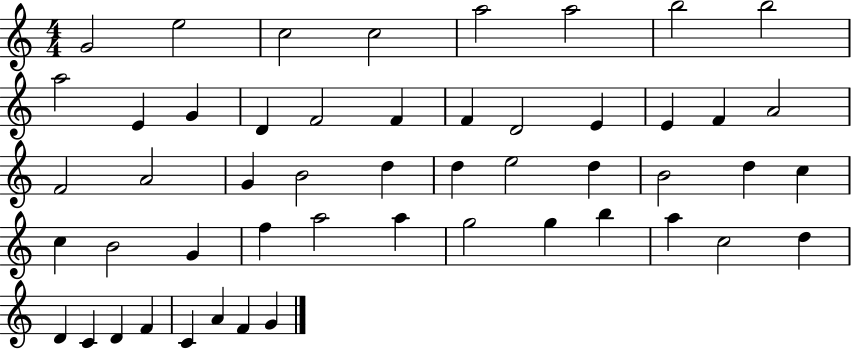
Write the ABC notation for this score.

X:1
T:
M:4/4
L:1/8
K:C
G4 e4 | c4 c4 | a4 a4 | b4 b4 |
a4 E2 G2 | D2 F4 F2 | F2 D4 E2 | E2 F2 A4 |
F4 A4 | G2 B4 d2 | d2 e4 d2 | B4 d2 c2 |
c2 B4 G2 | f2 a4 a2 | g4 g2 b2 | a2 c4 d2 |
D2 C2 D2 F2 | C2 A2 F2 G2 |]